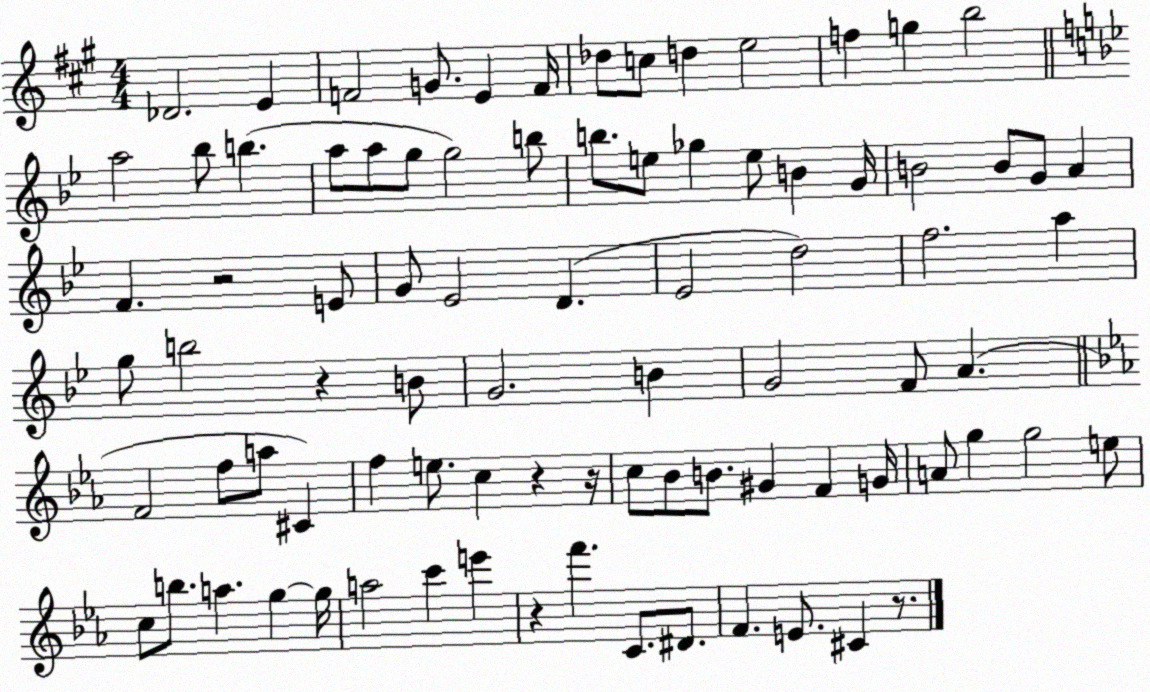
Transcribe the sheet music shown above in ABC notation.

X:1
T:
M:4/4
L:1/8
K:A
_D6 E2 | =F4 =G3/2 E2 =F/2 | _d =c =d2 e4 | =f2 =g2 b4 ||
K:Gm
a4 b (=b3 | a a g g4) =b | =b3/2 =e _g2 =e =B2 =G/2 | =B4 =B G A2 |
F3 z4 =E | G E4 (D3 | E4 d4) | f6 a2 |
g =b4 z2 =B | G6 =B2 | G4 F (A3 ||
K:Eb
F4 f =a ^C2) | f2 =e3/2 c2 z2 z/2 | c B =B3/2 ^G2 F2 =G/2 | =A g2 g4 =e |
c =b3/2 =a3 g2- g/2 | =a4 c'2 =e'2 | z2 f'3 C3/2 ^D3/2 | F3 =E3/2 ^C2 z3/2 |]